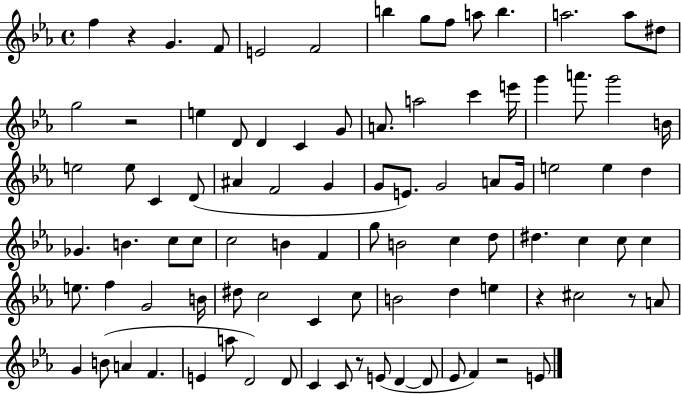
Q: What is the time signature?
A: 4/4